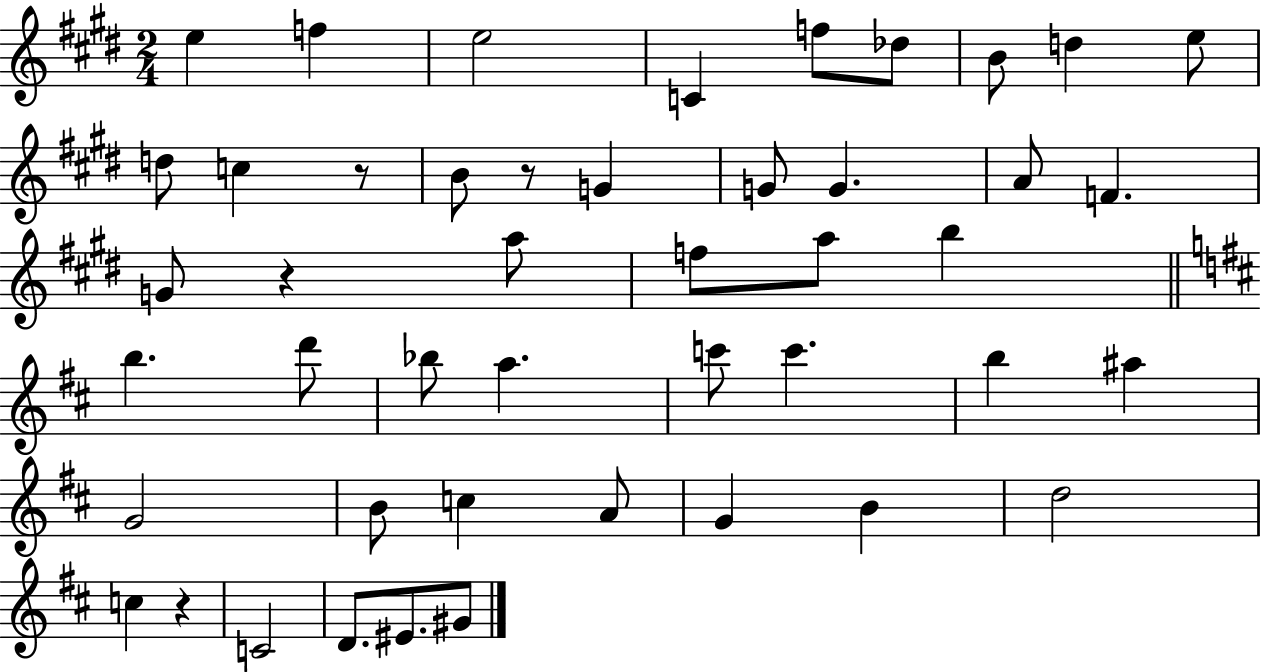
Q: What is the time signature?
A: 2/4